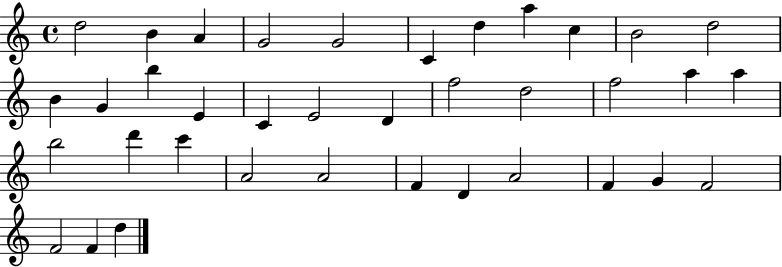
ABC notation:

X:1
T:
M:C
L:1/8
K:C
d4 B2 A2 | G4 G4 | C2 d2 a2 c2 | B4 d4 |
B2 G2 b2 E2 | C2 E4 D2 | f4 d4 | f4 a2 a2 |
b4 d'2 c'2 | A4 A4 | F2 D2 A4 | F2 G2 F4 |
F4 F2 d2 |]